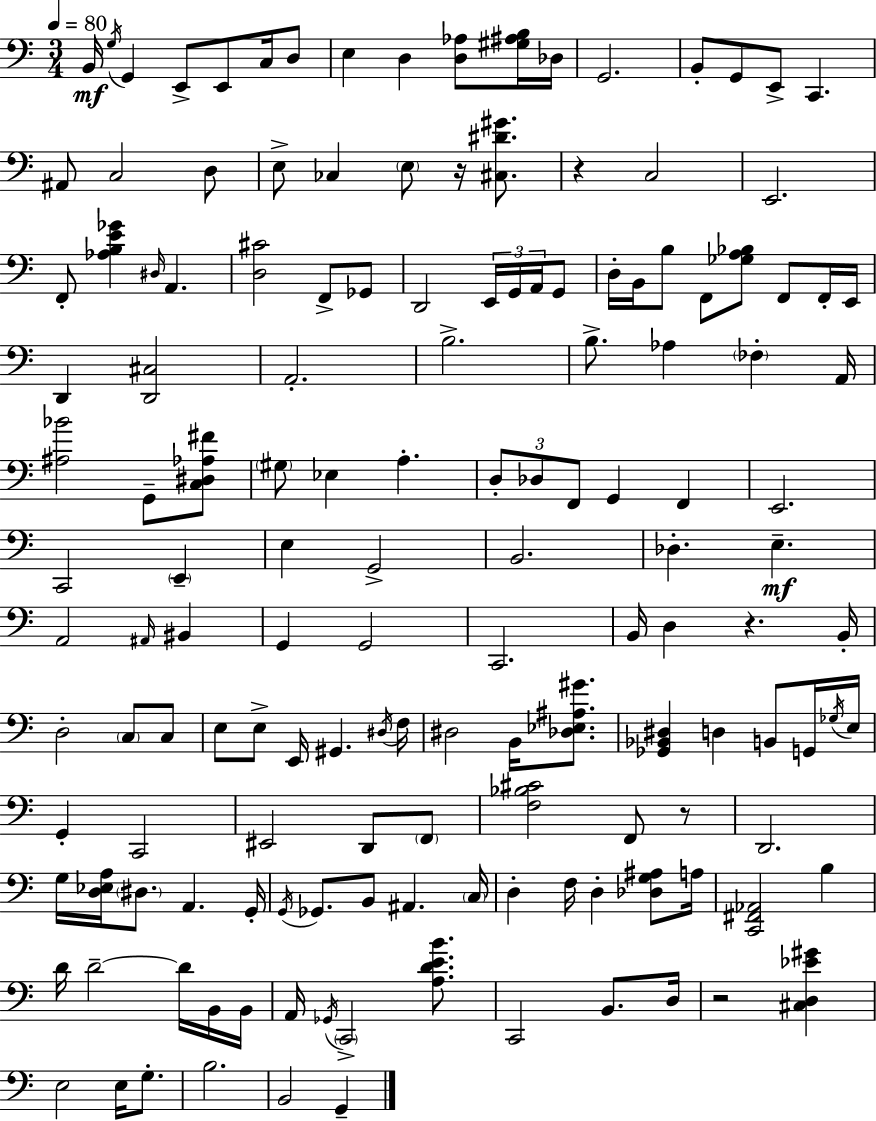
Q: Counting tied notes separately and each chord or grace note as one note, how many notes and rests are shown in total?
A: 149